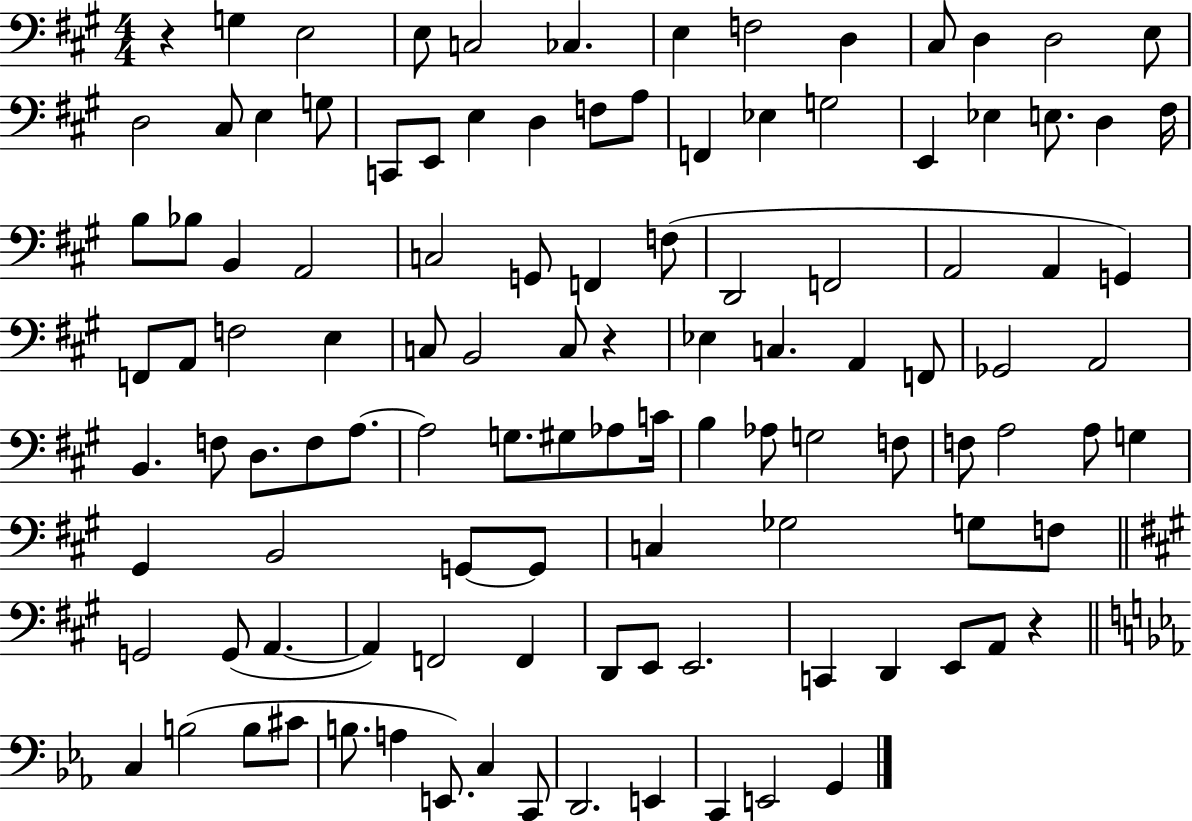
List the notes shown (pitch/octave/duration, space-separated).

R/q G3/q E3/h E3/e C3/h Cb3/q. E3/q F3/h D3/q C#3/e D3/q D3/h E3/e D3/h C#3/e E3/q G3/e C2/e E2/e E3/q D3/q F3/e A3/e F2/q Eb3/q G3/h E2/q Eb3/q E3/e. D3/q F#3/s B3/e Bb3/e B2/q A2/h C3/h G2/e F2/q F3/e D2/h F2/h A2/h A2/q G2/q F2/e A2/e F3/h E3/q C3/e B2/h C3/e R/q Eb3/q C3/q. A2/q F2/e Gb2/h A2/h B2/q. F3/e D3/e. F3/e A3/e. A3/h G3/e. G#3/e Ab3/e C4/s B3/q Ab3/e G3/h F3/e F3/e A3/h A3/e G3/q G#2/q B2/h G2/e G2/e C3/q Gb3/h G3/e F3/e G2/h G2/e A2/q. A2/q F2/h F2/q D2/e E2/e E2/h. C2/q D2/q E2/e A2/e R/q C3/q B3/h B3/e C#4/e B3/e. A3/q E2/e. C3/q C2/e D2/h. E2/q C2/q E2/h G2/q